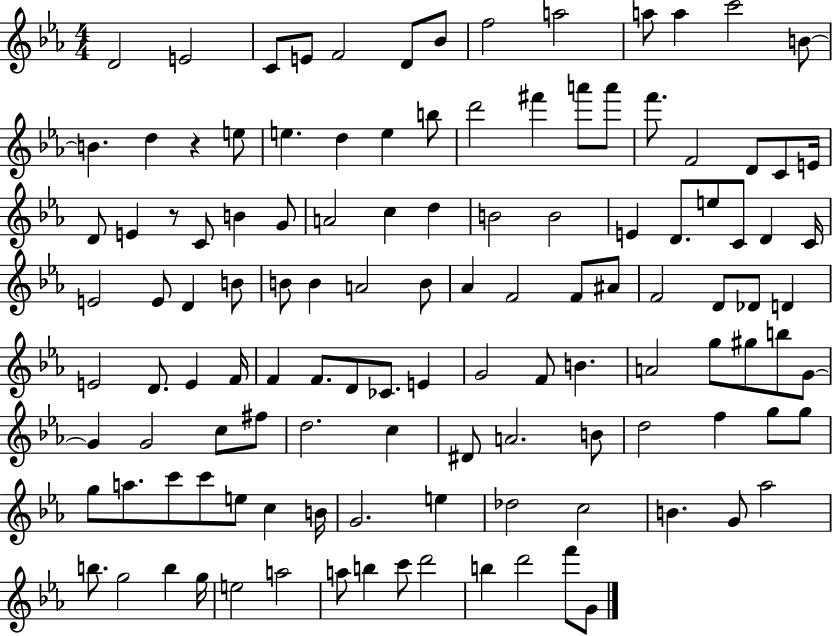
X:1
T:
M:4/4
L:1/8
K:Eb
D4 =E4 | C =E F4 D B | f4 =a4 | =a =a2 c'4 =B- |
=B3 d2 z2 =e | =e3 d2 =e2 =b | d'4 ^f'2 =a' =a' | f'3/2 F4 D C =E/2 |
D =E2 z C =B2 G | =A4 c2 d2 | =B4 =B4 | =E2 D3/2 =e C D2 C/2 |
=E4 =E D2 =B | =B =B2 =A4 =B | A2 F4 F ^A | F4 D _D =D2 |
=E4 D3/2 =E2 F/2 | F2 F3/2 D _C3/2 =E2 | G4 F =B3 | =A4 g ^g =b =G- |
G2 G4 c ^f | d6 c2 | ^D =A6 =B | d4 f2 g g |
g =a3/2 c' c' =e c2 =B/2 | G6 =e2 | _d4 c4 | =B3 G a4 |
=b3/2 g4 =b2 g/2 | =e4 =a4 | =a =b2 c' d'4 | =b2 d'4 f' G |]